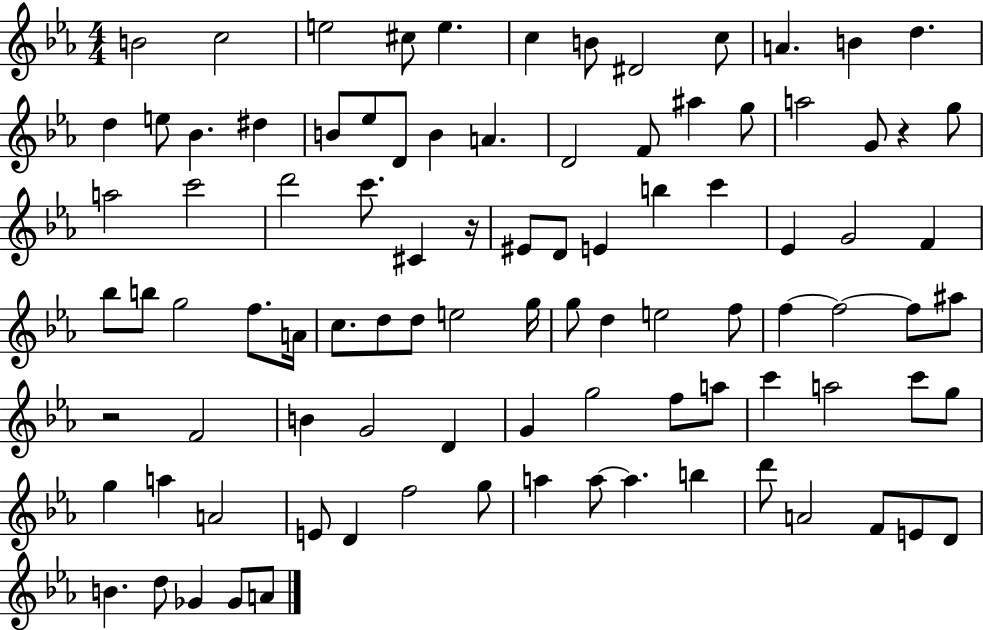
B4/h C5/h E5/h C#5/e E5/q. C5/q B4/e D#4/h C5/e A4/q. B4/q D5/q. D5/q E5/e Bb4/q. D#5/q B4/e Eb5/e D4/e B4/q A4/q. D4/h F4/e A#5/q G5/e A5/h G4/e R/q G5/e A5/h C6/h D6/h C6/e. C#4/q R/s E#4/e D4/e E4/q B5/q C6/q Eb4/q G4/h F4/q Bb5/e B5/e G5/h F5/e. A4/s C5/e. D5/e D5/e E5/h G5/s G5/e D5/q E5/h F5/e F5/q F5/h F5/e A#5/e R/h F4/h B4/q G4/h D4/q G4/q G5/h F5/e A5/e C6/q A5/h C6/e G5/e G5/q A5/q A4/h E4/e D4/q F5/h G5/e A5/q A5/e A5/q. B5/q D6/e A4/h F4/e E4/e D4/e B4/q. D5/e Gb4/q Gb4/e A4/e